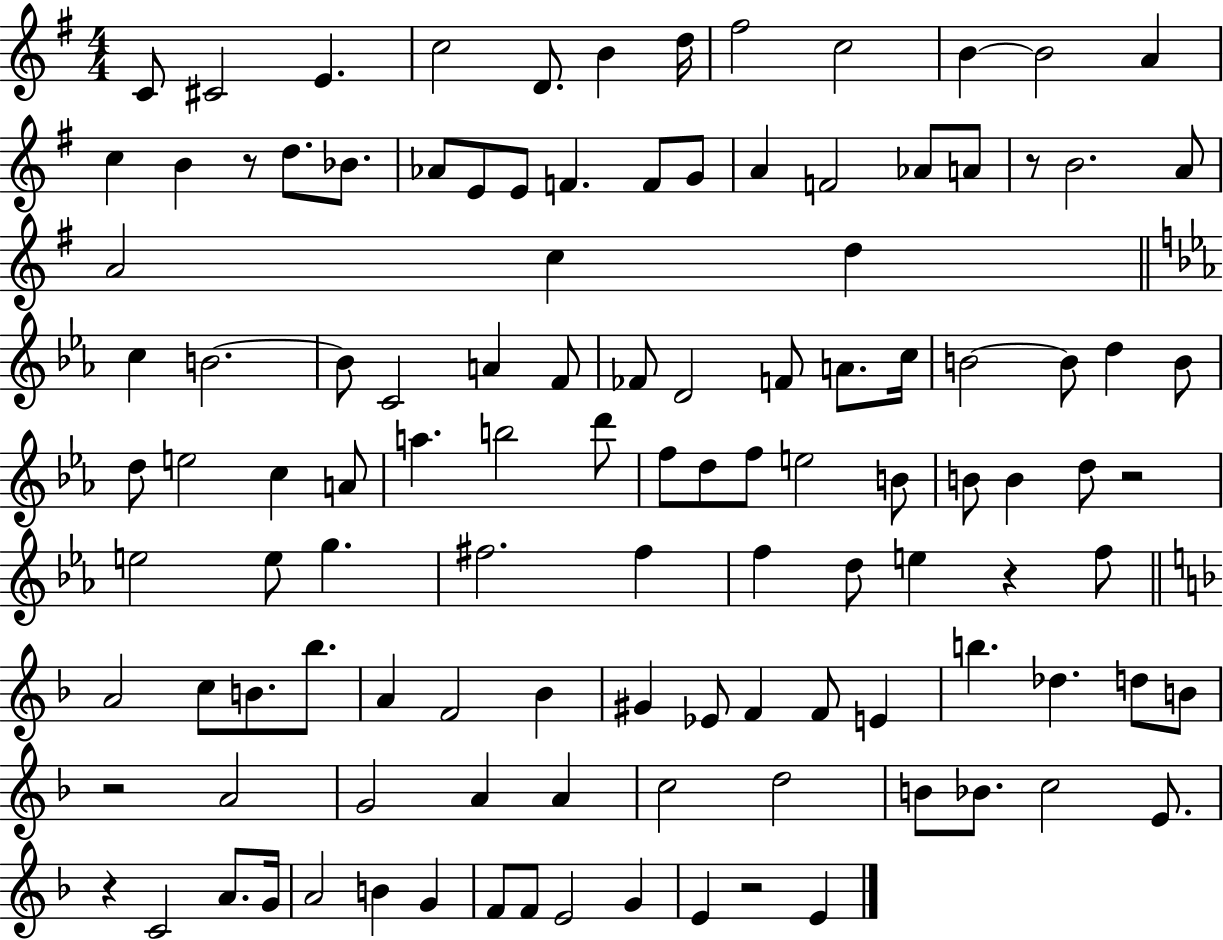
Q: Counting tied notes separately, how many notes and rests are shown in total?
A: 115